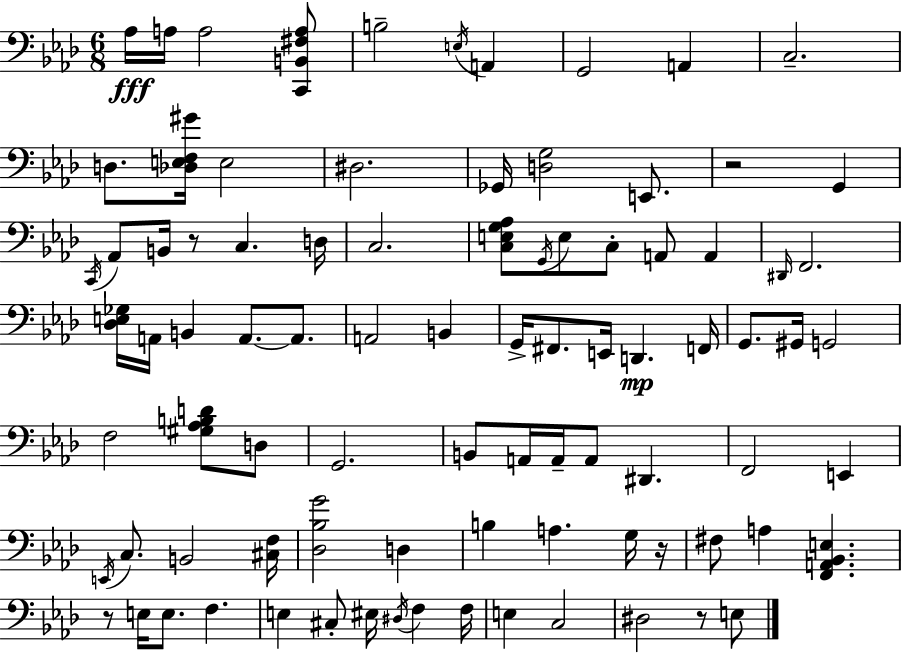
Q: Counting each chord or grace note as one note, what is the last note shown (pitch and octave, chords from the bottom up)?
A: E3